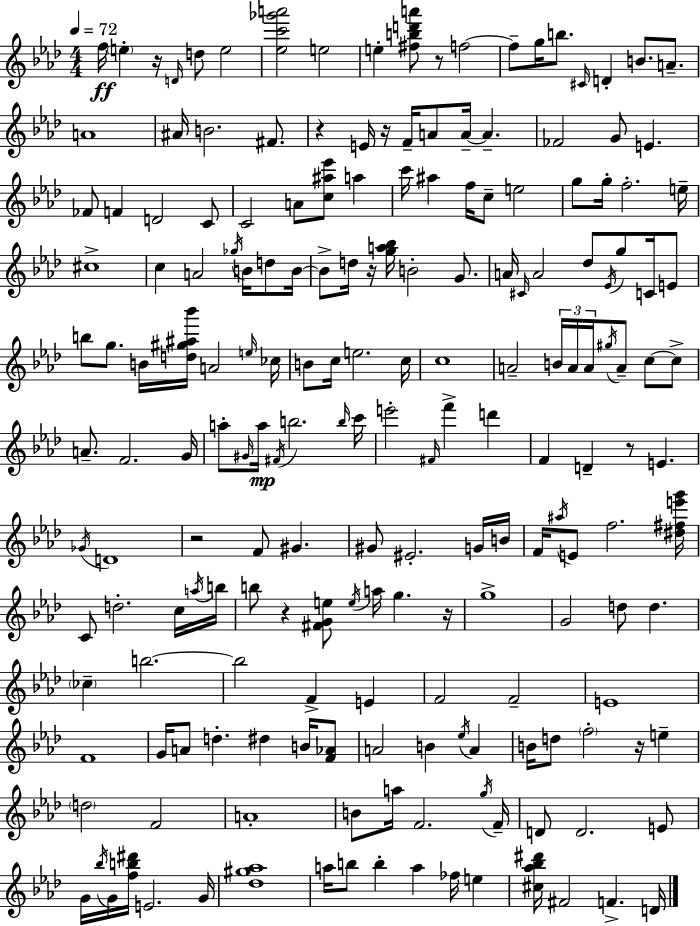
F5/s E5/q R/s {D4/s} D5/e E5/h [Eb5,C6,Gb6,A6]/h E5/h E5/q [F#5,B5,D6,A6]/e R/e F5/h F5/e G5/s B5/e. {C#4/s} D4/q B4/e. A4/e. A4/w A#4/s B4/h. F#4/e. R/q E4/s R/s F4/s A4/e A4/s A4/q. Fb4/h G4/e E4/q. Fb4/e F4/q D4/h C4/e C4/h A4/e [C5,A#5,Eb6]/e A5/q C6/s A#5/q F5/s C5/e E5/h G5/e G5/s F5/h. E5/s C#5/w C5/q A4/h {Gb5/s} B4/s D5/e B4/s B4/e D5/s R/s [G5,A5,Bb5]/s B4/h G4/e. A4/s {C#4/s} A4/h Db5/e {Eb4/s} G5/e C4/s E4/e B5/e G5/e. B4/s [D5,G#5,A#5,Bb6]/s A4/h {E5/s} Cb5/s B4/e C5/s E5/h. C5/s C5/w A4/h 3(B4/s A4/s A4/s) {G#5/s} A4/e C5/e C5/e A4/e. F4/h. G4/s A5/e {G#4/s} A5/s {F#4/s} B5/h. {B5/s} C6/s E6/h {F#4/s} F6/q D6/q F4/q D4/q R/e E4/q. {Gb4/s} D4/w R/h F4/e G#4/q. G#4/e E#4/h. G4/s B4/s F4/s {A#5/s} E4/e F5/h. [D#5,F#5,E6,G6]/s C4/e D5/h. C5/s {A5/s} B5/s B5/e R/q [F#4,G4,E5]/e {E5/s} A5/s G5/q. R/s G5/w G4/h D5/e D5/q. Cb5/q B5/h. B5/h F4/q E4/q F4/h F4/h E4/w F4/w G4/s A4/e D5/q. D#5/q B4/s [F4,Ab4]/e A4/h B4/q {Eb5/s} A4/q B4/s D5/e F5/h R/s E5/q D5/h F4/h A4/w B4/e A5/s F4/h. {G5/s} F4/s D4/e D4/h. E4/e G4/s {Bb5/s} G4/s [F5,B5,D#6]/s E4/h. G4/s [Db5,G#5,Ab5]/w A5/s B5/e B5/q A5/q Fb5/s E5/q [C#5,Ab5,Bb5,D#6]/s F#4/h F4/q. D4/s